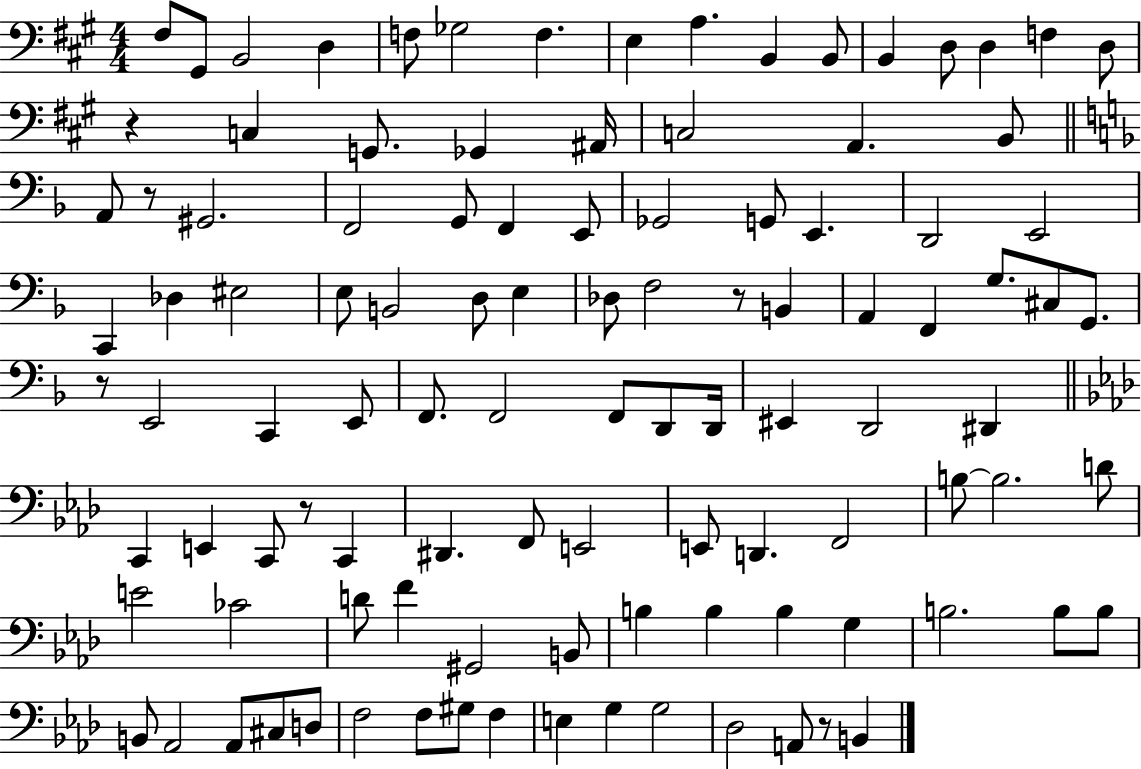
F#3/e G#2/e B2/h D3/q F3/e Gb3/h F3/q. E3/q A3/q. B2/q B2/e B2/q D3/e D3/q F3/q D3/e R/q C3/q G2/e. Gb2/q A#2/s C3/h A2/q. B2/e A2/e R/e G#2/h. F2/h G2/e F2/q E2/e Gb2/h G2/e E2/q. D2/h E2/h C2/q Db3/q E#3/h E3/e B2/h D3/e E3/q Db3/e F3/h R/e B2/q A2/q F2/q G3/e. C#3/e G2/e. R/e E2/h C2/q E2/e F2/e. F2/h F2/e D2/e D2/s E#2/q D2/h D#2/q C2/q E2/q C2/e R/e C2/q D#2/q. F2/e E2/h E2/e D2/q. F2/h B3/e B3/h. D4/e E4/h Cb4/h D4/e F4/q G#2/h B2/e B3/q B3/q B3/q G3/q B3/h. B3/e B3/e B2/e Ab2/h Ab2/e C#3/e D3/e F3/h F3/e G#3/e F3/q E3/q G3/q G3/h Db3/h A2/e R/e B2/q